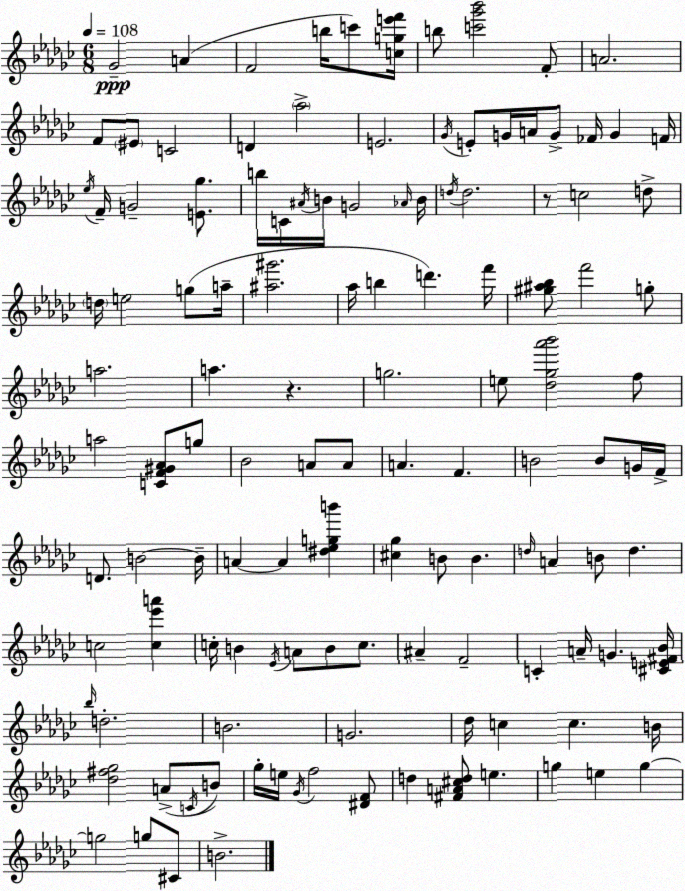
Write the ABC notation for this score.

X:1
T:
M:6/8
L:1/8
Q:1/4=108
K:Ebm
!ppp!!tenuto!G4 (=A2 | F4 =b/2 =c') [=c=g=e'f']/2 | =b [=c'g'_b']4 .F | =A6 |
F ^E =C4 | =D2 !accent!a4 | =E6 | {/G/2} .=E =G/2 =A/2 !accent!=G _F/2 =G2 =F/2 |
{/e/2} !tenuto!F/2 !tenuto!=G4 [=E_g]3/2 | =b/2 =C/2 {/^A/2} =B/2 =G4 {_A/2} =B/2 | {/=d/2} =d6 | z =c4 !accent!=d |
=d/2 =e4 (=g !tenuto!=a/2 | [^a^g']6 | a/2 =b2 =d'3) f'/2 | [^g^ab] f'4 .=g |
=a6 | =a3 z3 | =g6 | =e [dga'b']4 f |
=a4 [=CF^G_A] =g | B4 =A =A | =A3 F3 | =B4 =B =G/2 !accent!F/2 |
=D3/2 =B4- !tenuto!=B/2 | =A2- =A2 [^de=g=b']2 | [^cg]2 =B =B3 | {=d/2} =A2 =B =d3 |
=c4 [=ce'=a']2 | .=c/2 =B2 {/E/2} =A =B =c3/2 | !tenuto!^A2 !tenuto!F4 | .=C2 !tenuto!=A/2 =G3 [^C=E^FB]/2 |
{b/2} .=d6 | =B6 | =G6 | d/2 =c2 =c3 =B/2 |
[d^fg]4 (!accent!=A {/=C/2} =B) | .g/2 =e/2 {/G/2} f4 [^DF] | =d2 [^F=A^c=d] =e3 | =g2 =e2 =g2- |
=g4 =g ^C | !accent!=B6 |]